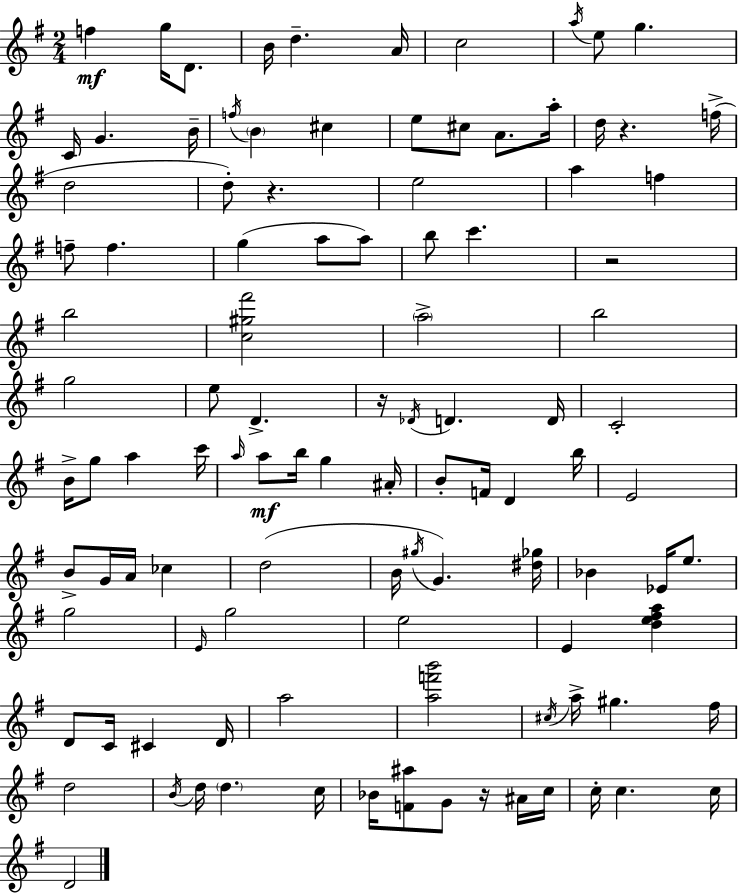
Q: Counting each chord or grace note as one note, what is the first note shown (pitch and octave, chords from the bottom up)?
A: F5